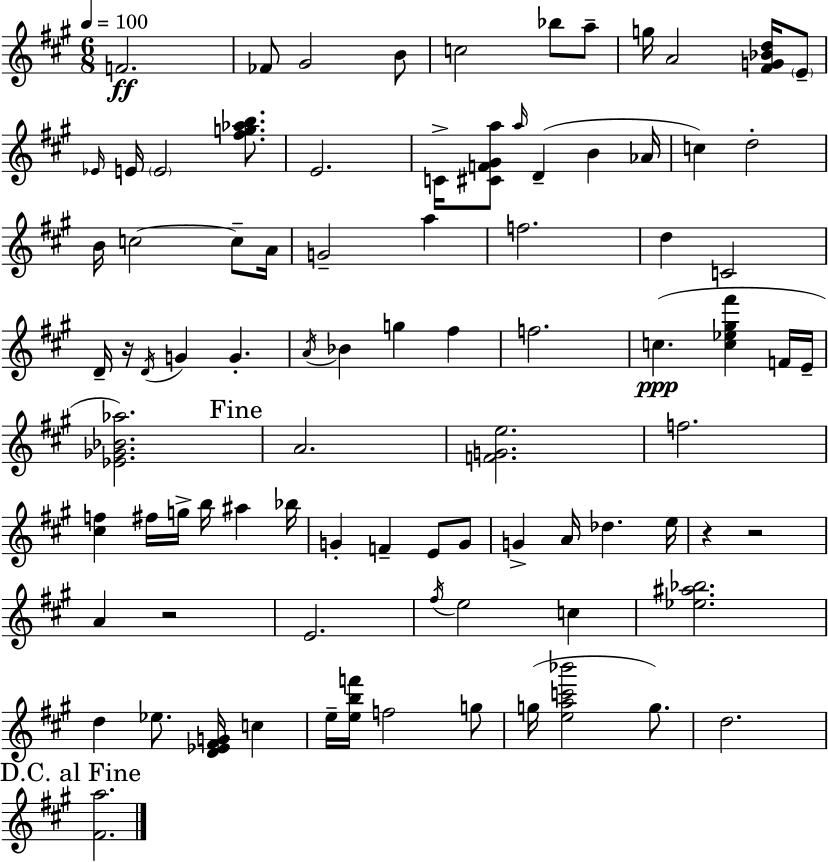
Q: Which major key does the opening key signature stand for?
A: A major